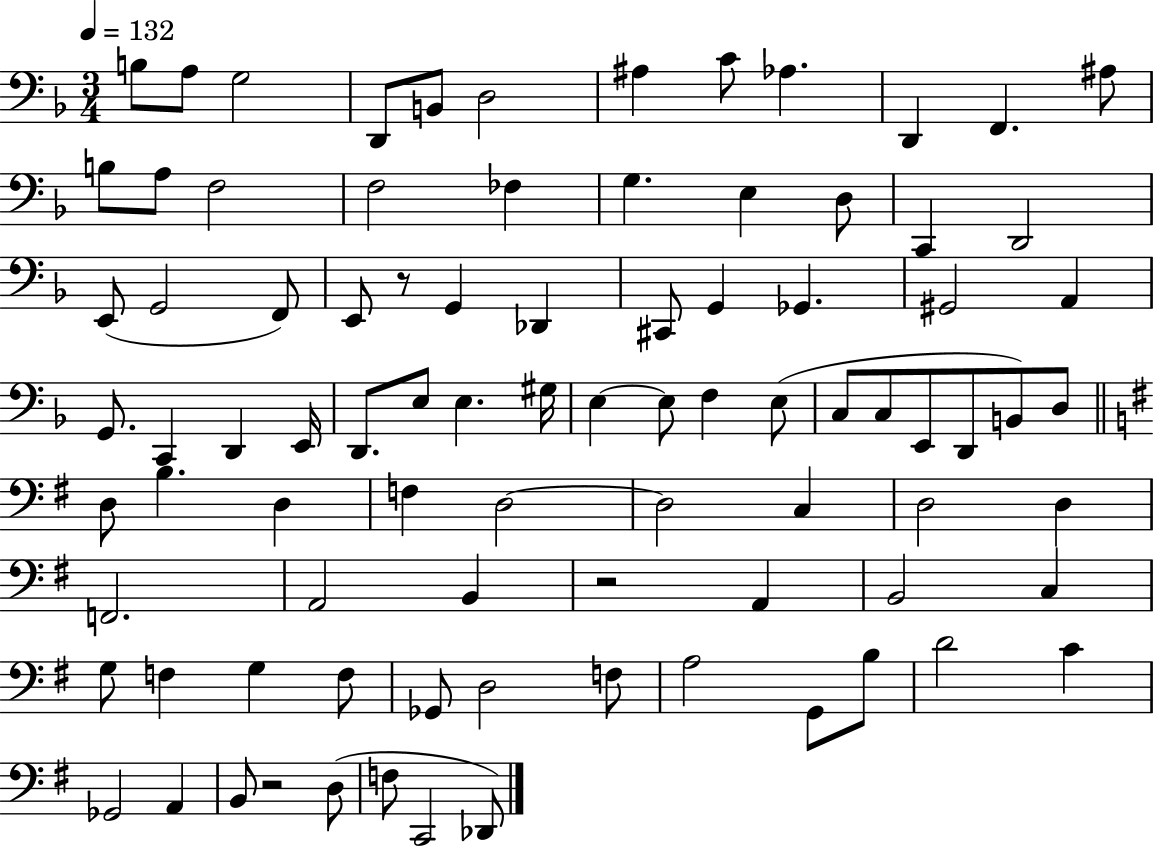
B3/e A3/e G3/h D2/e B2/e D3/h A#3/q C4/e Ab3/q. D2/q F2/q. A#3/e B3/e A3/e F3/h F3/h Fb3/q G3/q. E3/q D3/e C2/q D2/h E2/e G2/h F2/e E2/e R/e G2/q Db2/q C#2/e G2/q Gb2/q. G#2/h A2/q G2/e. C2/q D2/q E2/s D2/e. E3/e E3/q. G#3/s E3/q E3/e F3/q E3/e C3/e C3/e E2/e D2/e B2/e D3/e D3/e B3/q. D3/q F3/q D3/h D3/h C3/q D3/h D3/q F2/h. A2/h B2/q R/h A2/q B2/h C3/q G3/e F3/q G3/q F3/e Gb2/e D3/h F3/e A3/h G2/e B3/e D4/h C4/q Gb2/h A2/q B2/e R/h D3/e F3/e C2/h Db2/e